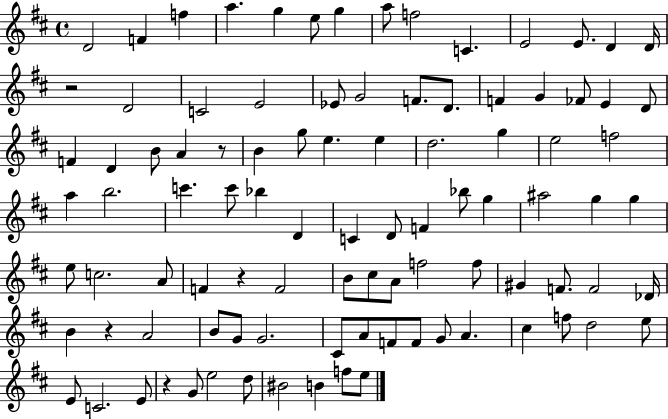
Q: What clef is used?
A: treble